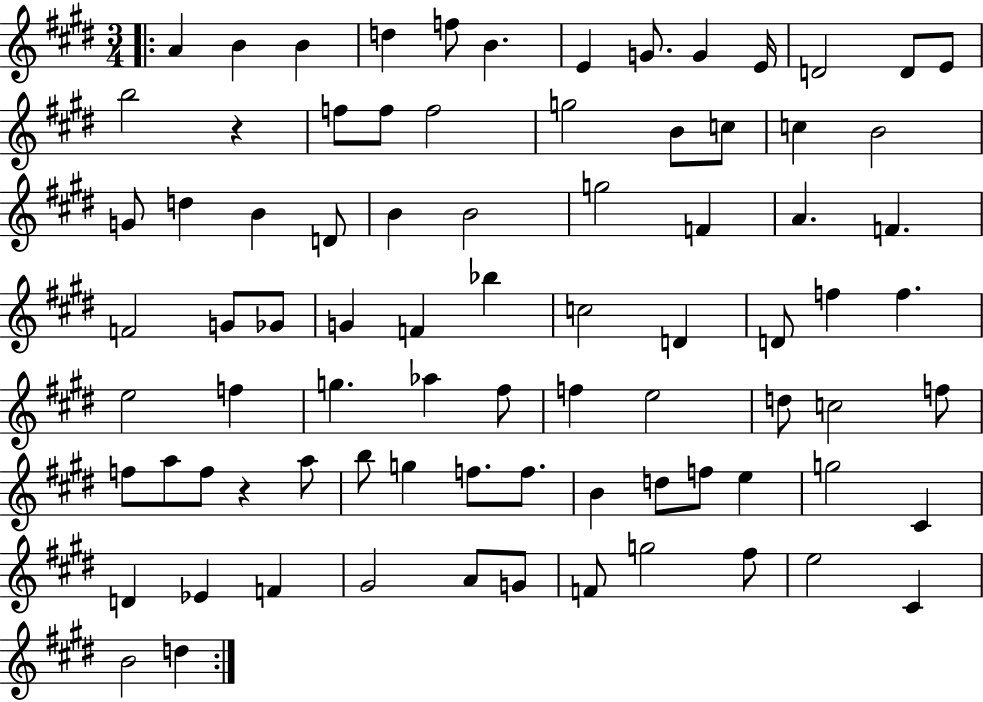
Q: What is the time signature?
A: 3/4